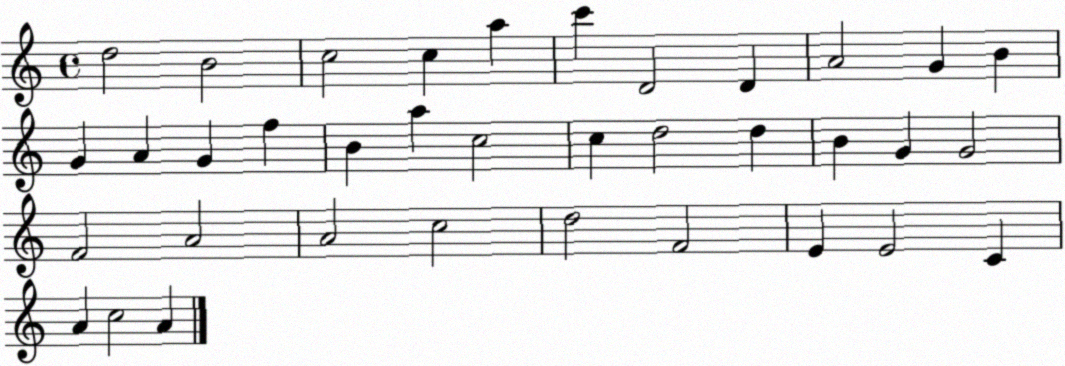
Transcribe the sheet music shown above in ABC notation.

X:1
T:
M:C
L:1/8
K:C
d4 B4 | c4 c2 a2 | c'2 D4 D2 | A4 G2 B2 |
G2 A2 G2 f2 | B2 a2 c4 | c2 d4 d2 | B2 G2 G4 |
F4 A4 | A4 c4 | d4 F4 | E2 E4 C2 |
A2 c4 A2 |]